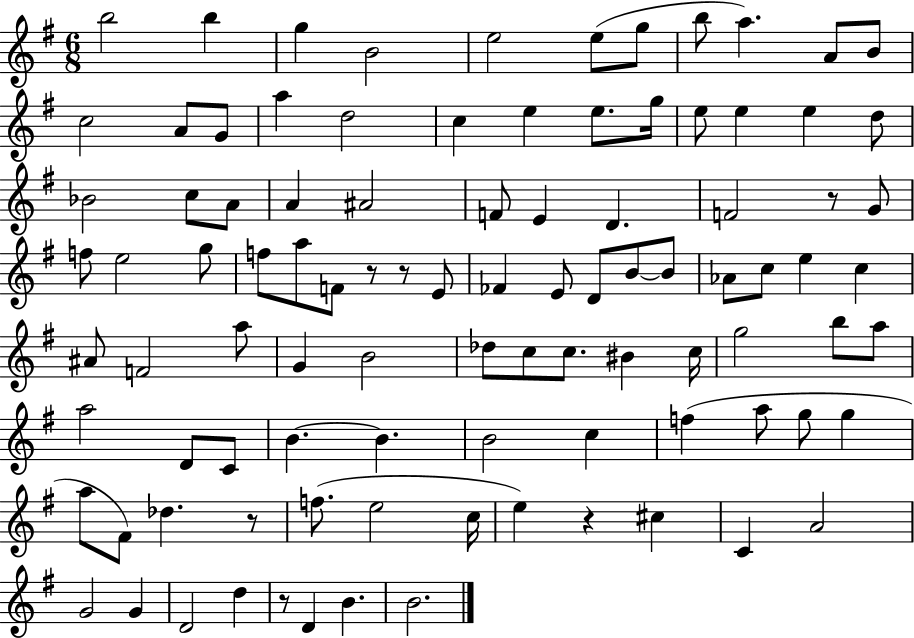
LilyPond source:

{
  \clef treble
  \numericTimeSignature
  \time 6/8
  \key g \major
  b''2 b''4 | g''4 b'2 | e''2 e''8( g''8 | b''8 a''4.) a'8 b'8 | \break c''2 a'8 g'8 | a''4 d''2 | c''4 e''4 e''8. g''16 | e''8 e''4 e''4 d''8 | \break bes'2 c''8 a'8 | a'4 ais'2 | f'8 e'4 d'4. | f'2 r8 g'8 | \break f''8 e''2 g''8 | f''8 a''8 f'8 r8 r8 e'8 | fes'4 e'8 d'8 b'8~ b'8 | aes'8 c''8 e''4 c''4 | \break ais'8 f'2 a''8 | g'4 b'2 | des''8 c''8 c''8. bis'4 c''16 | g''2 b''8 a''8 | \break a''2 d'8 c'8 | b'4.~ b'4. | b'2 c''4 | f''4( a''8 g''8 g''4 | \break a''8 fis'8) des''4. r8 | f''8.( e''2 c''16 | e''4) r4 cis''4 | c'4 a'2 | \break g'2 g'4 | d'2 d''4 | r8 d'4 b'4. | b'2. | \break \bar "|."
}